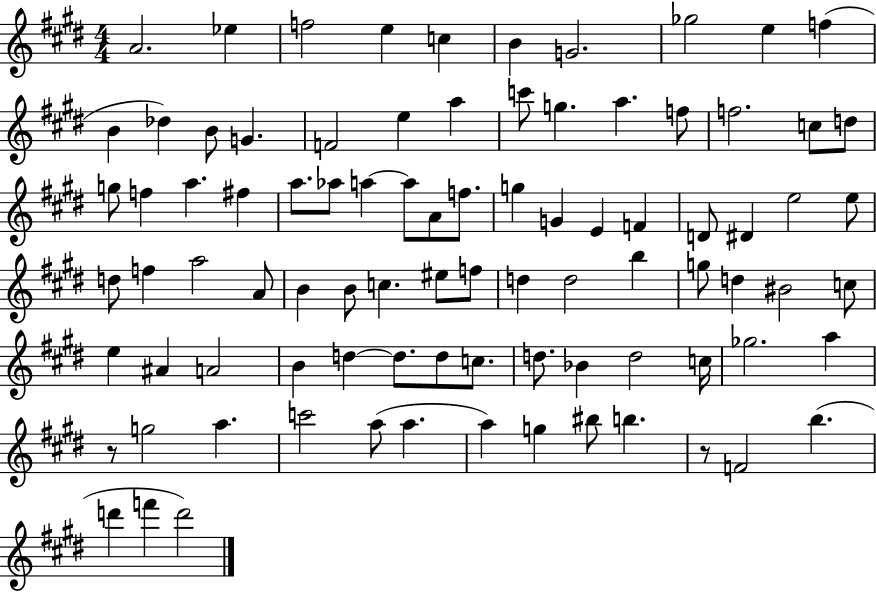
{
  \clef treble
  \numericTimeSignature
  \time 4/4
  \key e \major
  a'2. ees''4 | f''2 e''4 c''4 | b'4 g'2. | ges''2 e''4 f''4( | \break b'4 des''4) b'8 g'4. | f'2 e''4 a''4 | c'''8 g''4. a''4. f''8 | f''2. c''8 d''8 | \break g''8 f''4 a''4. fis''4 | a''8. aes''8 a''4~ a''8 a'8 f''8. | g''4 g'4 e'4 f'4 | d'8 dis'4 e''2 e''8 | \break d''8 f''4 a''2 a'8 | b'4 b'8 c''4. eis''8 f''8 | d''4 d''2 b''4 | g''8 d''4 bis'2 c''8 | \break e''4 ais'4 a'2 | b'4 d''4~ d''8. d''8 c''8. | d''8. bes'4 d''2 c''16 | ges''2. a''4 | \break r8 g''2 a''4. | c'''2 a''8( a''4. | a''4) g''4 bis''8 b''4. | r8 f'2 b''4.( | \break d'''4 f'''4 d'''2) | \bar "|."
}